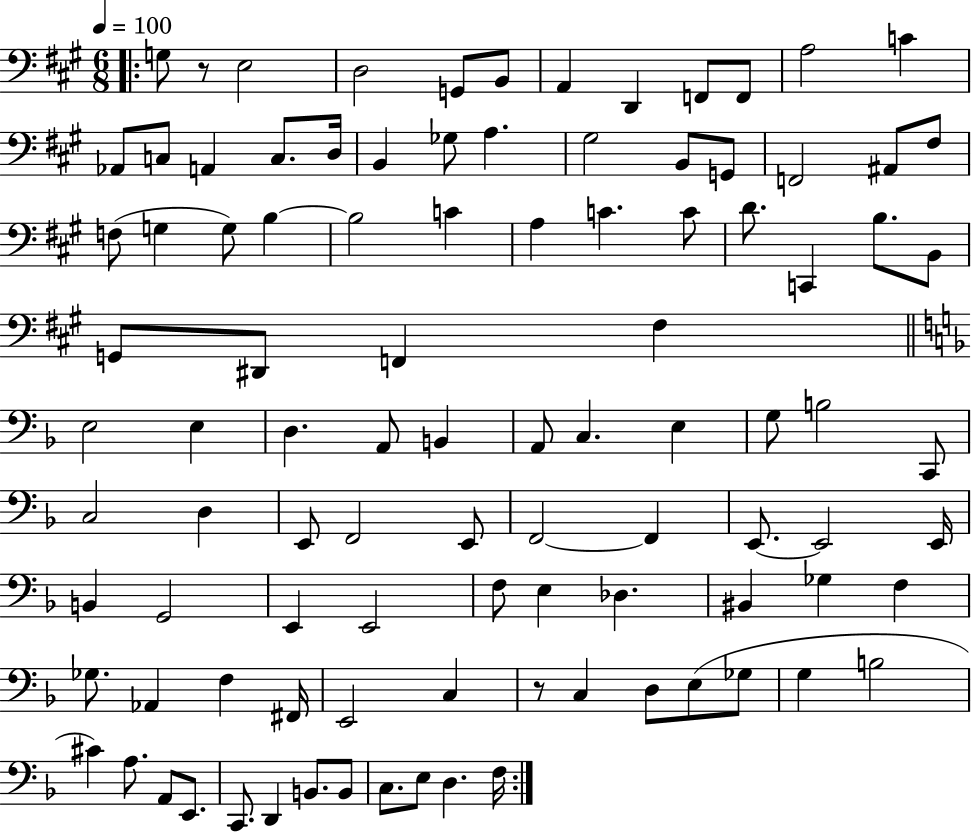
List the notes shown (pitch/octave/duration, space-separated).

G3/e R/e E3/h D3/h G2/e B2/e A2/q D2/q F2/e F2/e A3/h C4/q Ab2/e C3/e A2/q C3/e. D3/s B2/q Gb3/e A3/q. G#3/h B2/e G2/e F2/h A#2/e F#3/e F3/e G3/q G3/e B3/q B3/h C4/q A3/q C4/q. C4/e D4/e. C2/q B3/e. B2/e G2/e D#2/e F2/q F#3/q E3/h E3/q D3/q. A2/e B2/q A2/e C3/q. E3/q G3/e B3/h C2/e C3/h D3/q E2/e F2/h E2/e F2/h F2/q E2/e. E2/h E2/s B2/q G2/h E2/q E2/h F3/e E3/q Db3/q. B#2/q Gb3/q F3/q Gb3/e. Ab2/q F3/q F#2/s E2/h C3/q R/e C3/q D3/e E3/e Gb3/e G3/q B3/h C#4/q A3/e. A2/e E2/e. C2/e. D2/q B2/e. B2/e C3/e. E3/e D3/q. F3/s